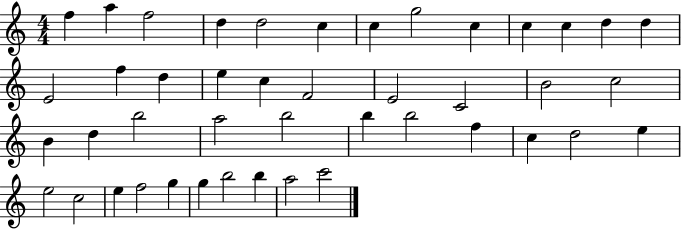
{
  \clef treble
  \numericTimeSignature
  \time 4/4
  \key c \major
  f''4 a''4 f''2 | d''4 d''2 c''4 | c''4 g''2 c''4 | c''4 c''4 d''4 d''4 | \break e'2 f''4 d''4 | e''4 c''4 f'2 | e'2 c'2 | b'2 c''2 | \break b'4 d''4 b''2 | a''2 b''2 | b''4 b''2 f''4 | c''4 d''2 e''4 | \break e''2 c''2 | e''4 f''2 g''4 | g''4 b''2 b''4 | a''2 c'''2 | \break \bar "|."
}